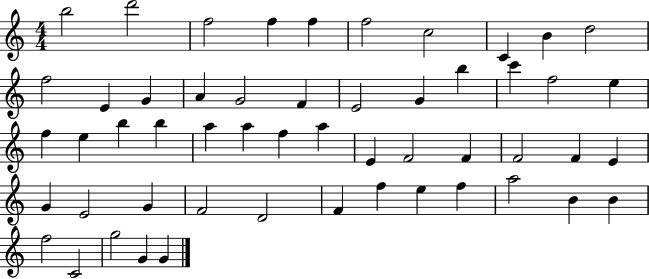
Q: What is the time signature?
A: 4/4